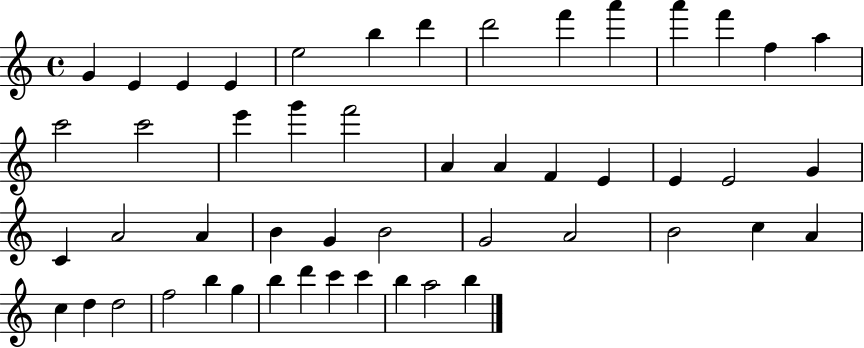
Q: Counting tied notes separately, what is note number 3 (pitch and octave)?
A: E4